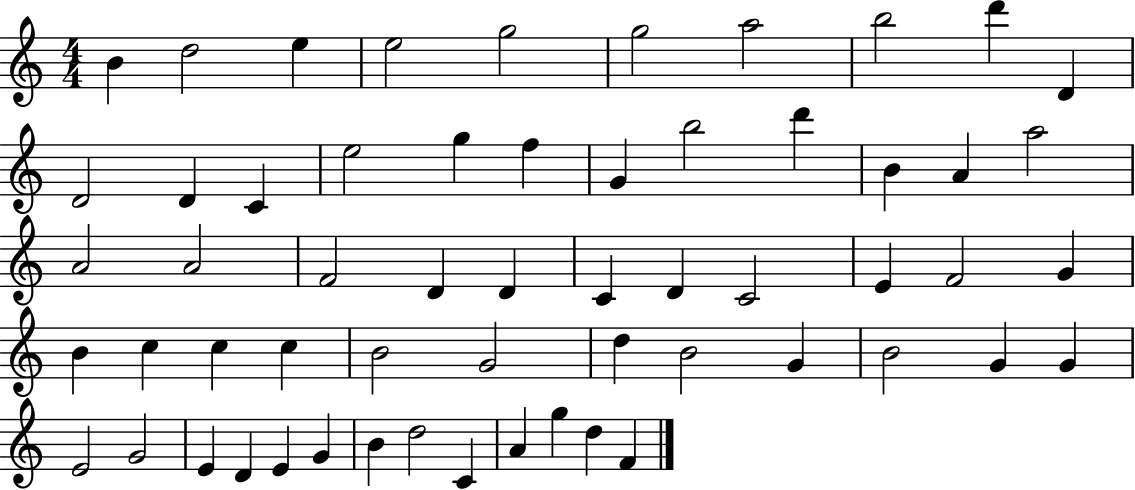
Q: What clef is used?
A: treble